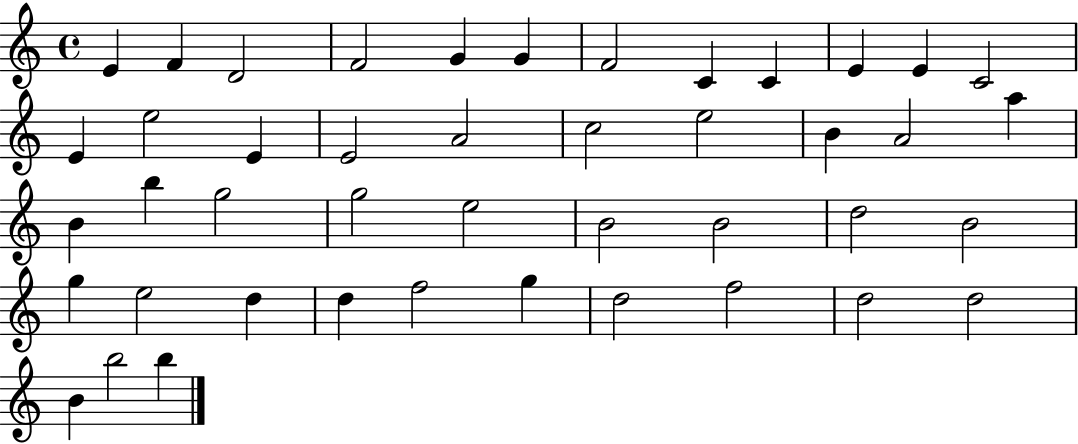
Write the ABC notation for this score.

X:1
T:
M:C
L:1/8
K:C
E2 F2 D4 | F4 G2 G2 | F4 C2 C2 | E2 E2 C4 |
E2 e4 E2 | E4 A4 | c4 e4 | B2 A4 a2 |
B2 b2 g4 | g4 e4 | B4 B4 | d4 B4 |
g2 e4 d2 | d2 f4 g2 | d4 f4 | d4 d4 |
B2 b4 b2 |]